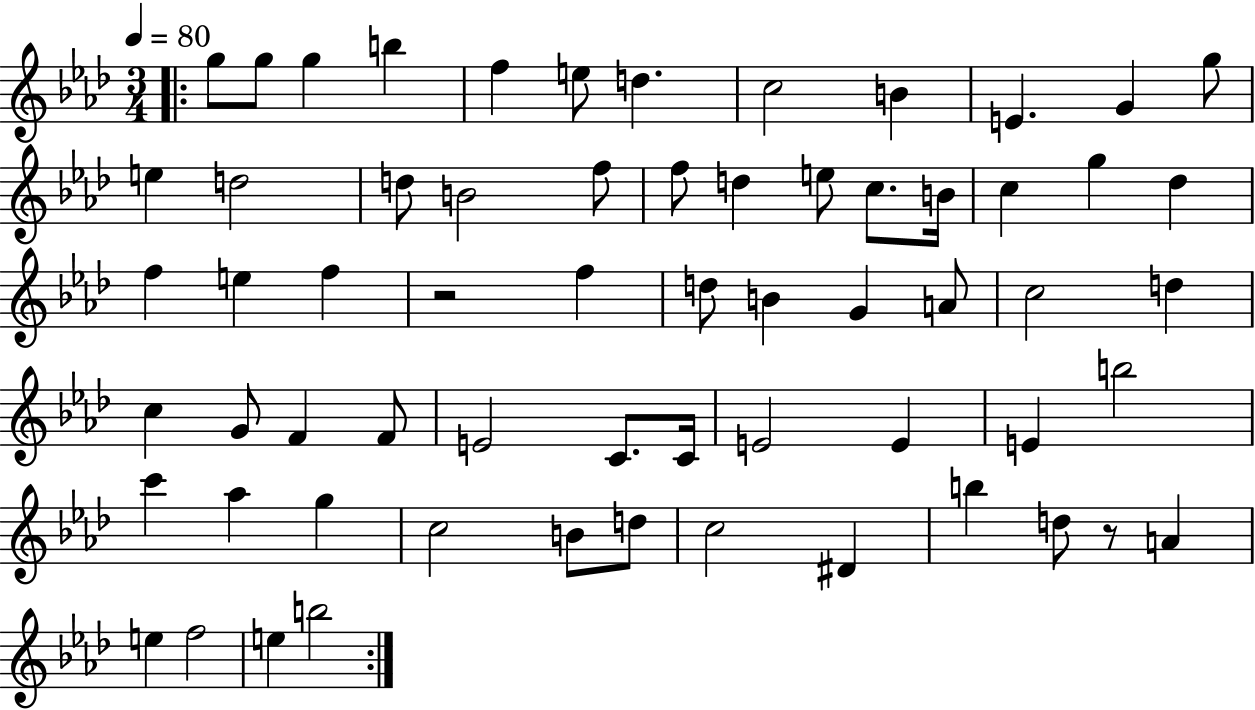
X:1
T:
M:3/4
L:1/8
Q:1/4=80
K:Ab
|: g g g2 =b2 | f2 =e =d3 | c4 =B2 | =E3 G2 g |
=e2 =d4 | =d =B4 f | f =d2 =e c3/2 =B/2 | c2 g2 d2 |
f2 =e2 f2 | z4 f2 | =d =B2 G2 =A | c4 =d2 |
c2 G F2 F | =E4 C3/2 C/2 | =E4 =E2 | =E2 =b4 |
c'2 a2 g2 | c4 =B =d | c4 ^D2 | =b2 =d z =A2 |
=e2 f4 | =e2 =b4 :|